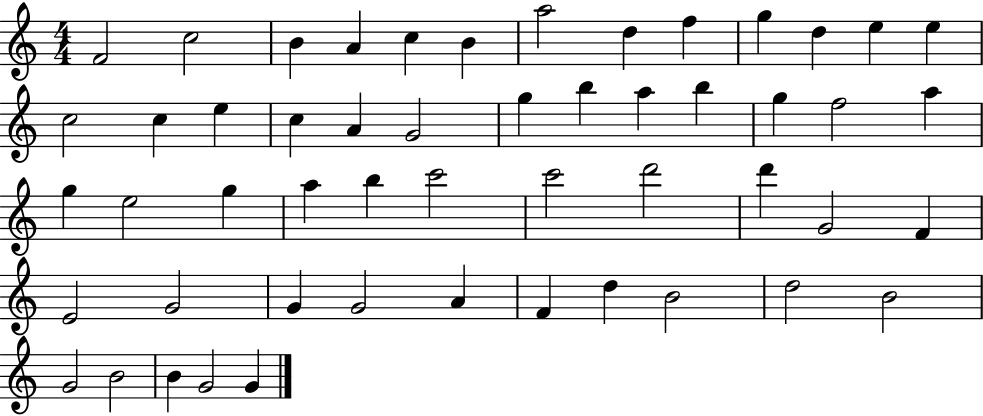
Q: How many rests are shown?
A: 0